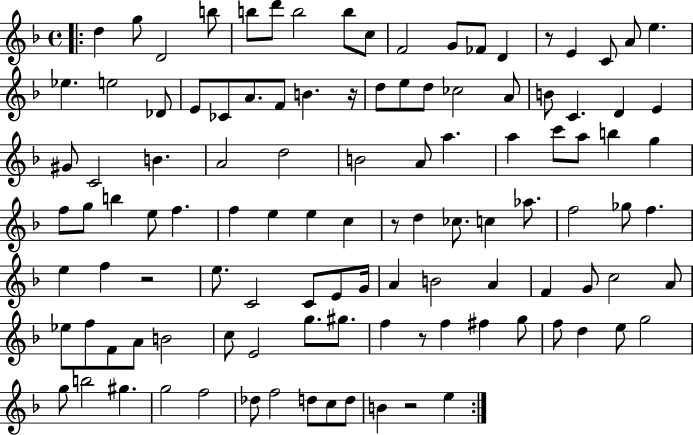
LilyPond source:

{
  \clef treble
  \time 4/4
  \defaultTimeSignature
  \key f \major
  \repeat volta 2 { \bar ".|:" d''4 g''8 d'2 b''8 | b''8 d'''8 b''2 b''8 c''8 | f'2 g'8 fes'8 d'4 | r8 e'4 c'8 a'8 e''4. | \break ees''4. e''2 des'8 | e'8 ces'8 a'8. f'8 b'4. r16 | d''8 e''8 d''8 ces''2 a'8 | b'8 c'4. d'4 e'4 | \break gis'8 c'2 b'4. | a'2 d''2 | b'2 a'8 a''4. | a''4 c'''8 a''8 b''4 g''4 | \break f''8 g''8 b''4 e''8 f''4. | f''4 e''4 e''4 c''4 | r8 d''4 ces''8. c''4 aes''8. | f''2 ges''8 f''4. | \break e''4 f''4 r2 | e''8. c'2 c'8 e'8 g'16 | a'4 b'2 a'4 | f'4 g'8 c''2 a'8 | \break ees''8 f''8 f'8 a'8 b'2 | c''8 e'2 g''8. gis''8. | f''4 r8 f''4 fis''4 g''8 | f''8 d''4 e''8 g''2 | \break g''8 b''2 gis''4. | g''2 f''2 | des''8 f''2 d''8 c''8 d''8 | b'4 r2 e''4 | \break }
}